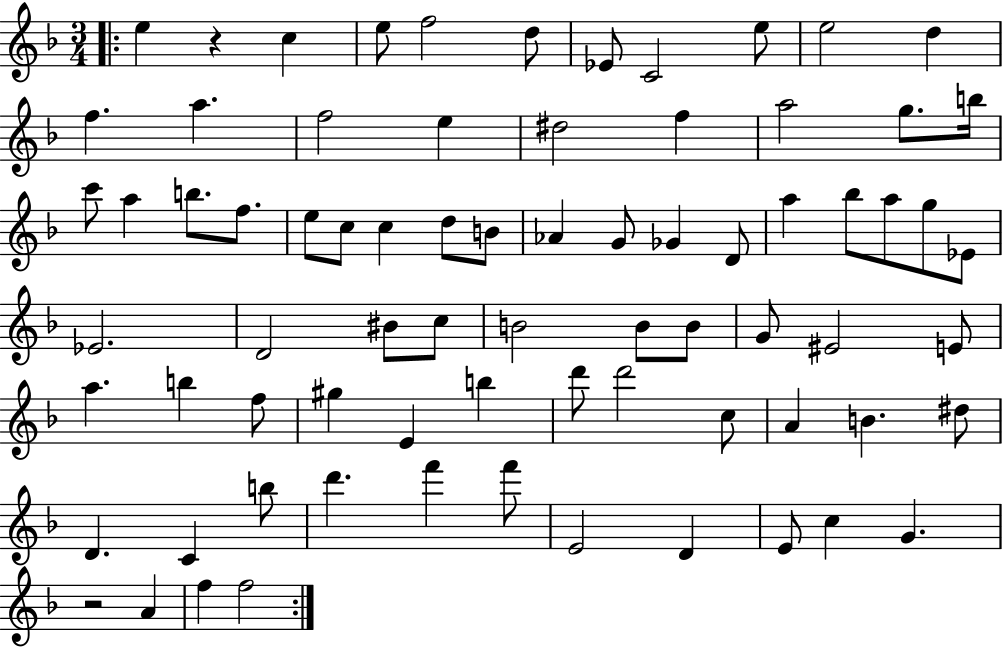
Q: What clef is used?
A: treble